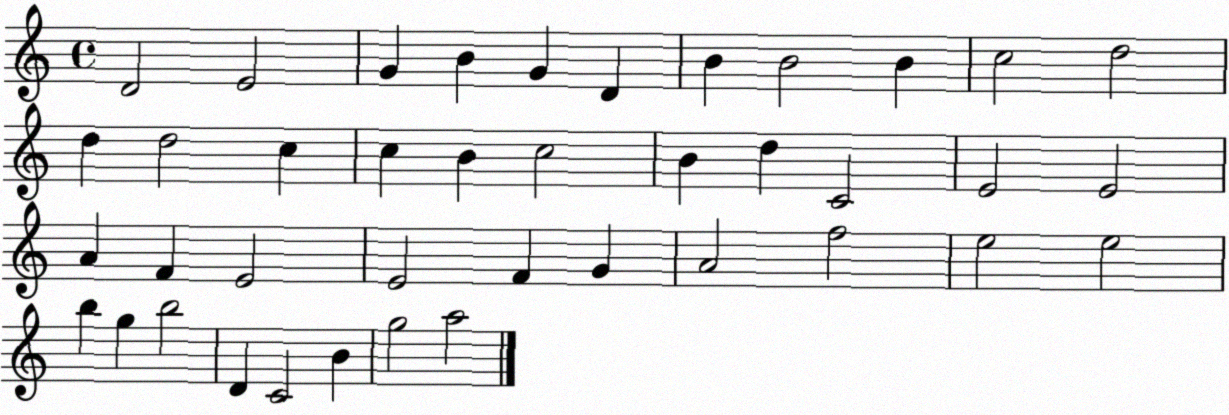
X:1
T:
M:C
L:1/8
K:C
D4 E4 | G2 B2 G2 D2 | B2 B4 B2 | c4 d4 |
d2 d4 c2 | c2 B2 c4 | B2 d2 C4 | E4 E4 |
A2 F2 E4 | E4 F2 G2 | A4 f4 | e4 e4 |
b2 g2 b4 | D2 C4 B2 | g4 a4 |]